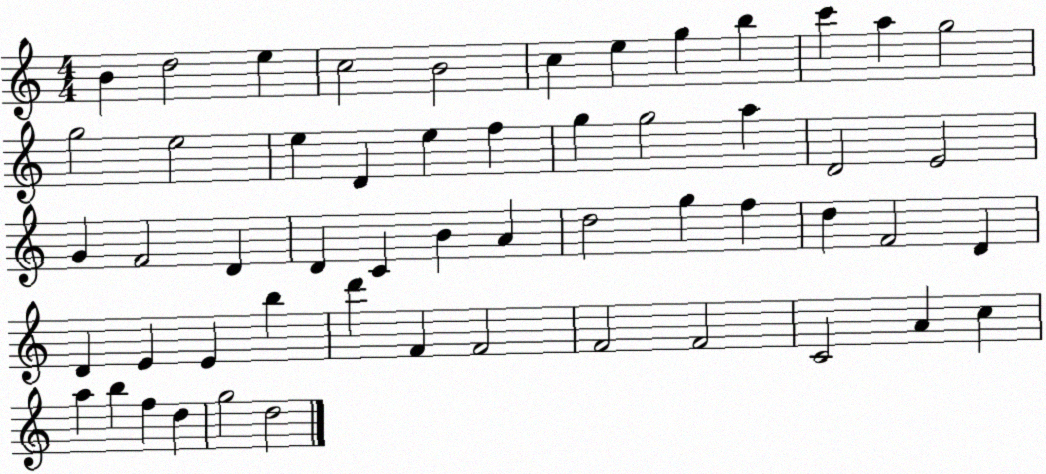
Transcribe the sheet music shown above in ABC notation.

X:1
T:
M:4/4
L:1/8
K:C
B2 d4 e2 | c4 B4 | c2 e2 g2 b2 | c'2 a2 g4 |
g4 e4 | e2 D2 e2 f2 | g2 g4 a2 | D4 E4 |
G2 F4 D2 | D2 C2 B2 A2 | d4 g2 f2 | d2 F4 D2 |
D2 E2 E2 b2 | d'2 F2 F4 | F4 F4 | C4 A2 c2 |
a2 b2 f2 d2 | g4 d4 |]